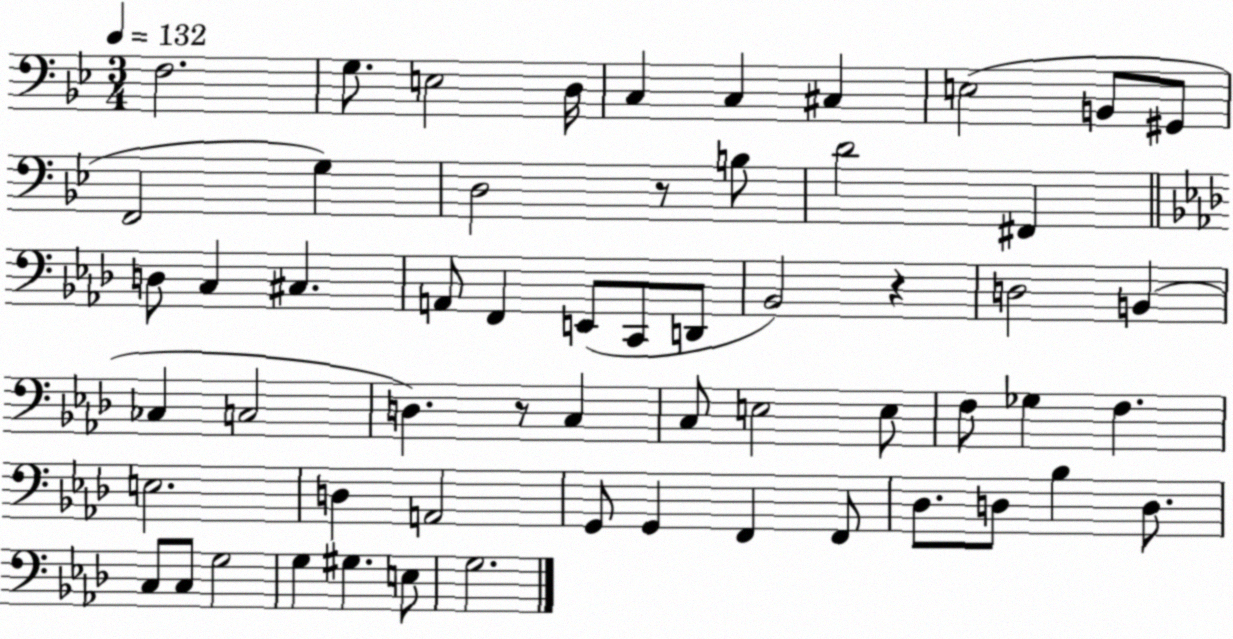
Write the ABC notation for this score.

X:1
T:
M:3/4
L:1/8
Q:1/4=132
K:Bb clef=bass
F,6 | G,3/2 =E,4 D,/2 | C,2 C,2 ^C,2 | (=E,4 =B,, ^G,, |
F,,4 G,2) | D,4 z =B, | D4 ^F,,2 ||
K:Ab clef=bass
=D, C,2 ^C,3 | =A,, F,,2 (=E,, C,, =D,, | B,,4) z2 | =D,4 (=B,,2 |
_C,2 =C,4 | =D,3) z C,2 | C, =E,4 =E, | F, _G,2 F,3 |
=E,6 | =D,2 =A,,4 | G,, G,,2 F,,2 F,, | D,3/2 =D, B,2 =D,3/2 |
C, C, G,4 | G,2 ^G,3 =E, | G,6 |]